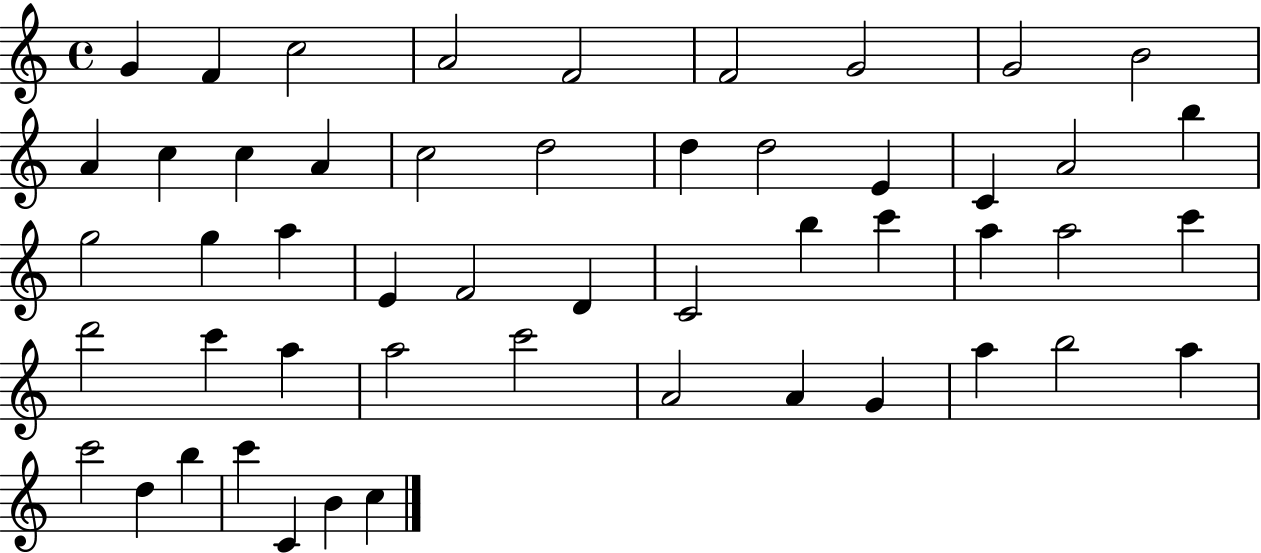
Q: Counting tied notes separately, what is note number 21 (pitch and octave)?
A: B5